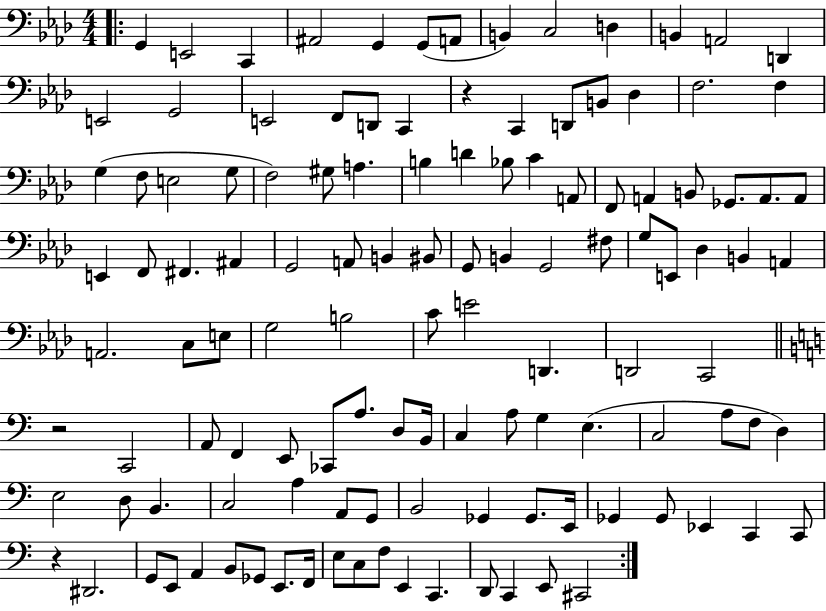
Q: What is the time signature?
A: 4/4